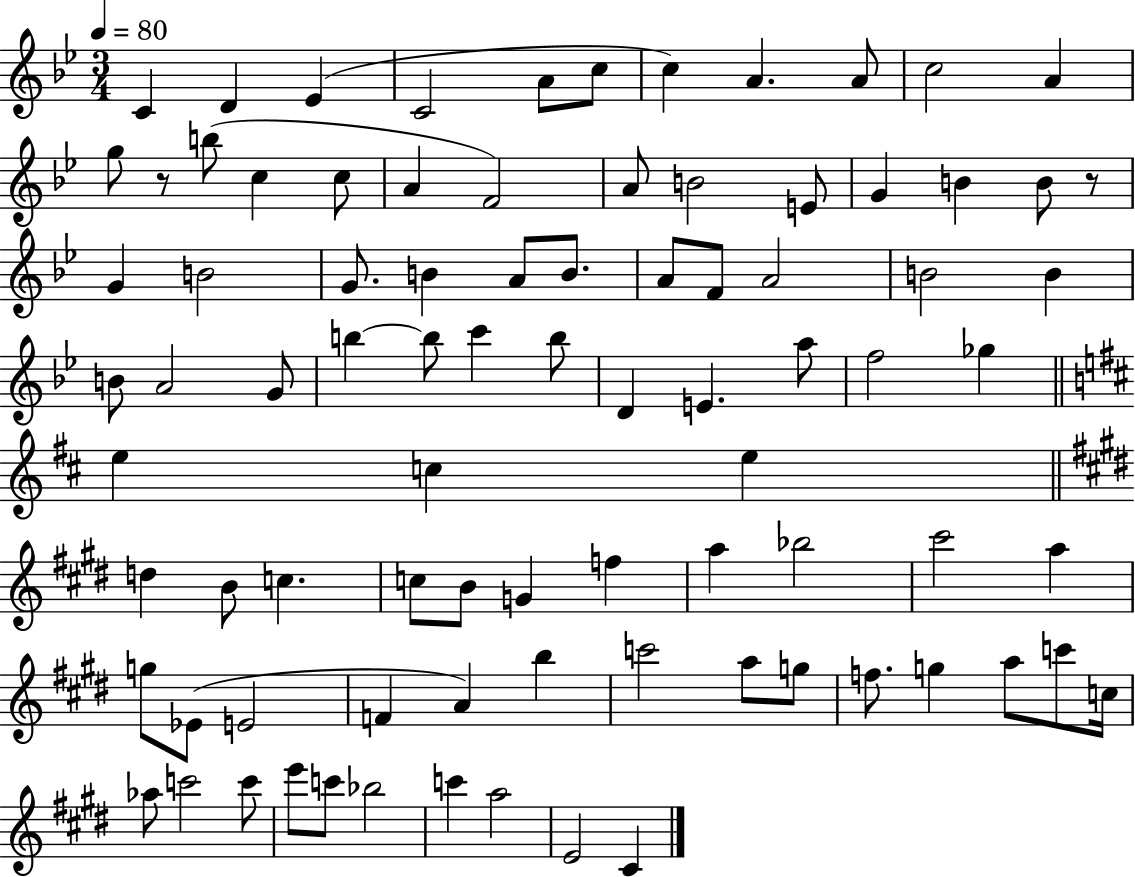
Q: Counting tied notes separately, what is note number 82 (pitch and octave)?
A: A5